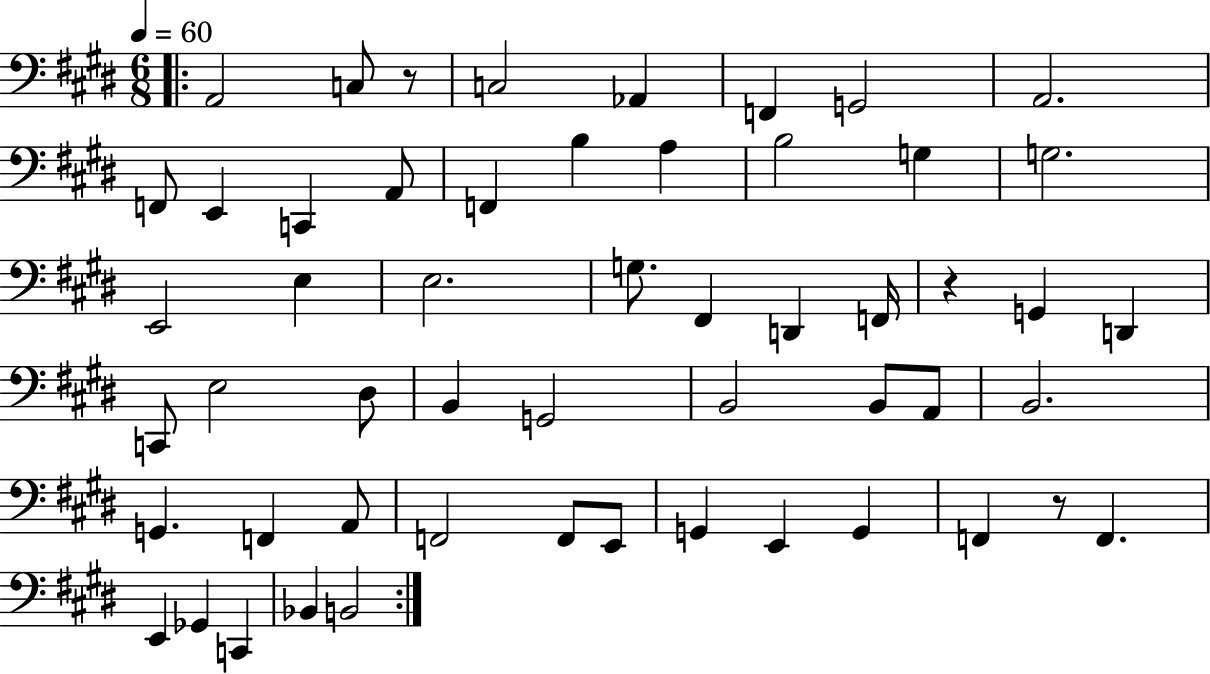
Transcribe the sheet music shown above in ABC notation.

X:1
T:
M:6/8
L:1/8
Q:1/4=60
K:E clef=bass
|: A,,4 =C, z | =C,4 _A,,2 | =F,,2 =G,,4 | A,,6 |
=F,, E,,2 =C,,2 A,, | =F,,2 B,2 A,2 | B,4 =G,2 | =G,6 |
E,,4 E,2 | E,6 | =G,3/2 F,,2 =D,,2 =F,,/2 | z2 =G,,2 =D,,2 |
=C,, E,4 D, | B,,2 =G,,4 | B,,4 B,, A,, | B,,6 |
=G,,3 =F,,2 A,, | =F,,4 =F,, E,, | =G,,2 E,,2 =G,,2 | =F,,2 z =F,,3 |
E,,2 _G,,2 =C,,2 | _B,,2 =B,,4 :|